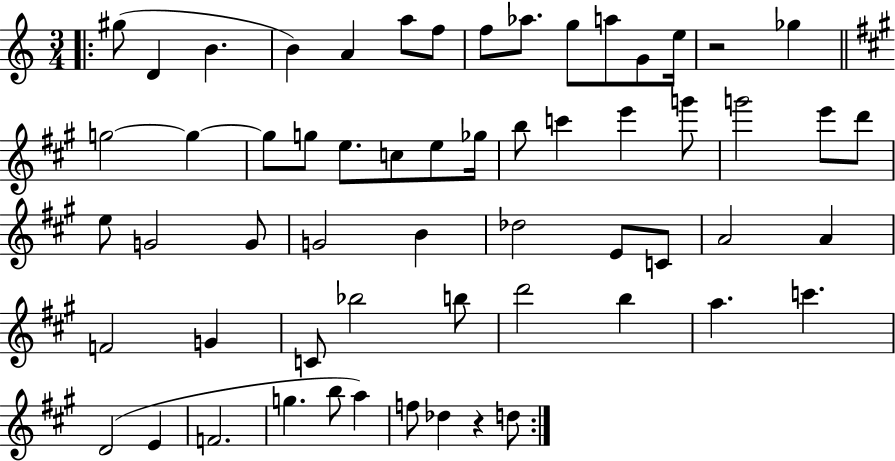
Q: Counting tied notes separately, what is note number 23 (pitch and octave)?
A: B5